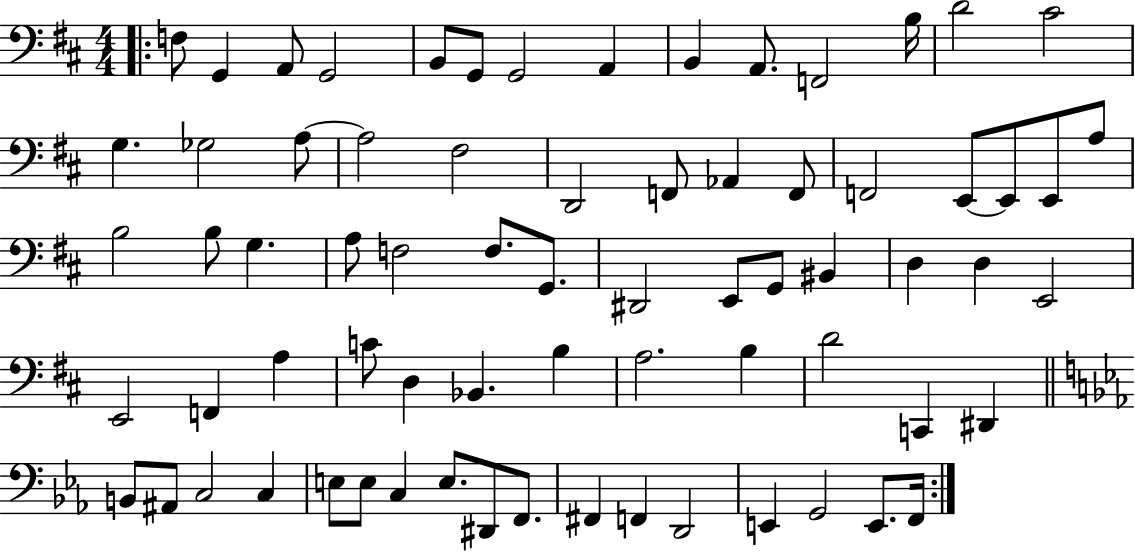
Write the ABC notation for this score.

X:1
T:
M:4/4
L:1/8
K:D clef=bass
|: =F, G,,2 A,, G,,4 | B,, G,, G,,4 A,,2 | B,,2 A,,3/2 =F,,4 B,/2 | D4 C4 |
G,3 _G,4 A,- | A,4 F,4 | D,,4 =F,, _A,,2 =F,, | =F,,4 E,,- E,, E,, A, |
B,4 B, G,3 | A, =F,4 =F,3/2 G,,3/2 | ^D,,4 E,, G,, ^B,,2 | D,2 D,2 E,,4 |
E,,4 =F,,2 A,2 | =C D,2 _B,,3 =B,2 | A,6 B,2 | D4 =C,,2 ^D,,2 ||
K:Eb clef=bass
=B,, ^A,, C,4 C,2 | =E, =E, C,2 =E,3/2 ^D,, F,,3/2 | ^F,,2 =F,,2 D,,4 | =E,,2 G,,4 =E,,3/2 F,,/2 :|